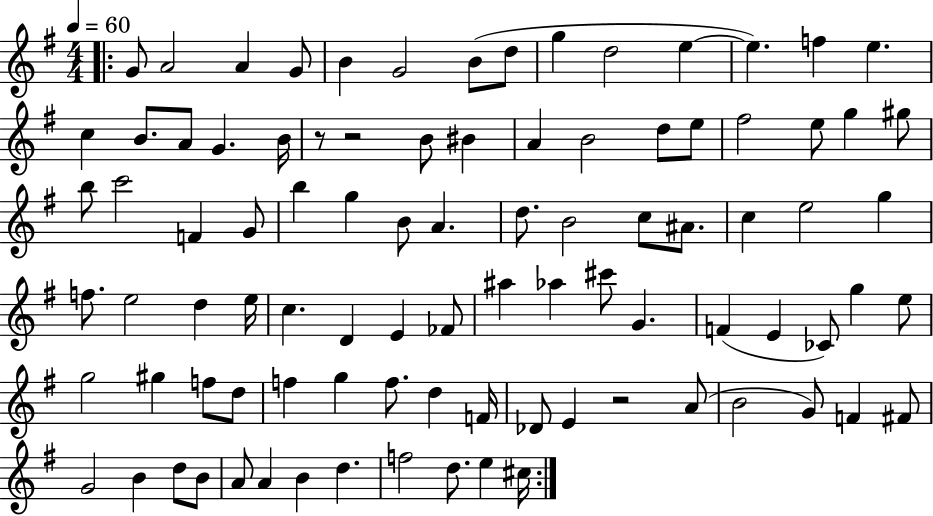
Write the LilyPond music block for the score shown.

{
  \clef treble
  \numericTimeSignature
  \time 4/4
  \key g \major
  \tempo 4 = 60
  \repeat volta 2 { \bar ".|:" g'8 a'2 a'4 g'8 | b'4 g'2 b'8( d''8 | g''4 d''2 e''4~ | e''4.) f''4 e''4. | \break c''4 b'8. a'8 g'4. b'16 | r8 r2 b'8 bis'4 | a'4 b'2 d''8 e''8 | fis''2 e''8 g''4 gis''8 | \break b''8 c'''2 f'4 g'8 | b''4 g''4 b'8 a'4. | d''8. b'2 c''8 ais'8. | c''4 e''2 g''4 | \break f''8. e''2 d''4 e''16 | c''4. d'4 e'4 fes'8 | ais''4 aes''4 cis'''8 g'4. | f'4( e'4 ces'8) g''4 e''8 | \break g''2 gis''4 f''8 d''8 | f''4 g''4 f''8. d''4 f'16 | des'8 e'4 r2 a'8( | b'2 g'8) f'4 fis'8 | \break g'2 b'4 d''8 b'8 | a'8 a'4 b'4 d''4. | f''2 d''8. e''4 cis''16 | }
}